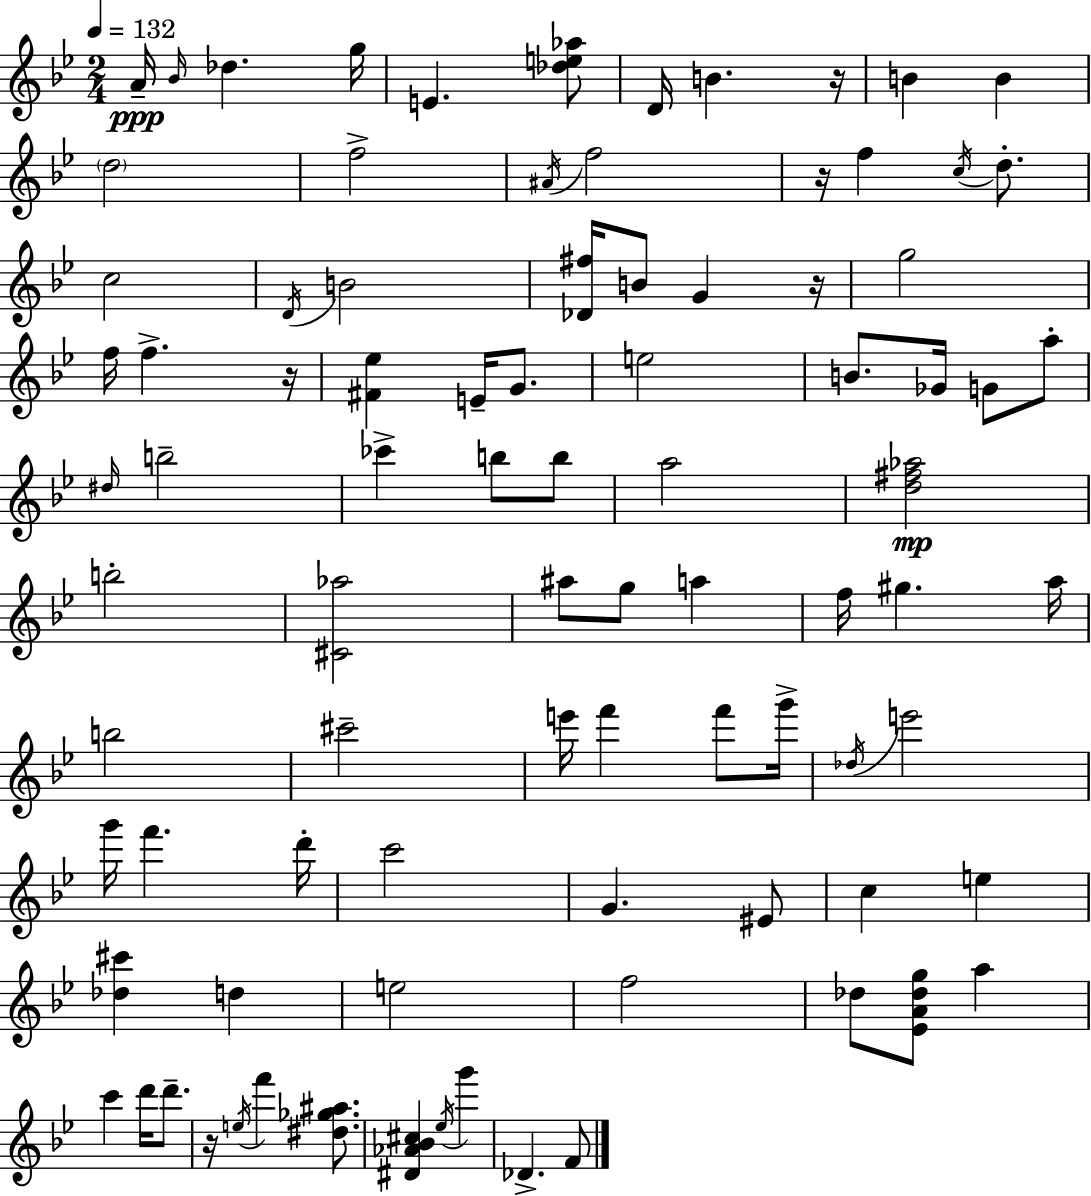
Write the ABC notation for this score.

X:1
T:
M:2/4
L:1/8
Q:1/4=132
K:Bb
!ppp!!tenuto!A/2 {B/2} _d3 g/2 | =E3 [_d=e_a] | D/2 =B3 z/2 | =B2 =B2 |
d4 | !accent!f4 | {/^A/2} f4 | z/2 f2 {/c/2} .d3/2 |
c4 | {/D/2} =B4 | [_D^f]/2 =B G2 z/2 | g4 |
f/2 !accent!f3 z/2 | [^Fe]2 !tenuto!=E/2 G3/2 | =e4 | =B3/2 _G/2 =G .a |
{^d/2} !tenuto!=b4 | !accent!_c'2 =b =b | a4 | !mp![d^f_a]4 |
.=b4 | [^C_a]4 | ^a g =a2 | f/2 ^g3 a/2 |
=b4 | !tenuto!^c'4 | =e'/2 f'2 f' !accent!g'/2 | {/_d/2} =e'4 |
g'/2 f'3 .d'/2 | c'4 | G3 ^E | c2 =e2 |
[_d^c']2 =d2 | =e4 | f4 | _d [EA_dg] a2 |
c'2 d'/2 !tenuto!d'3/2 | z/2 {/=e/2} f'2 [^d_g^a]3/2 | [^D_AB^c]2 {/e/2} g'2 | !accent!_D3 F |]